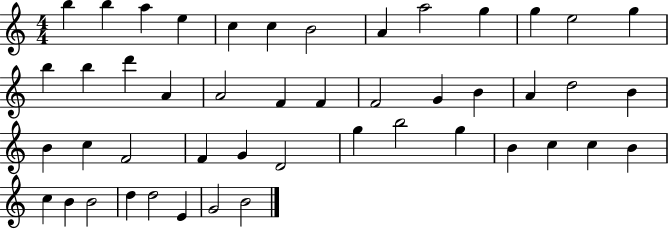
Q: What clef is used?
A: treble